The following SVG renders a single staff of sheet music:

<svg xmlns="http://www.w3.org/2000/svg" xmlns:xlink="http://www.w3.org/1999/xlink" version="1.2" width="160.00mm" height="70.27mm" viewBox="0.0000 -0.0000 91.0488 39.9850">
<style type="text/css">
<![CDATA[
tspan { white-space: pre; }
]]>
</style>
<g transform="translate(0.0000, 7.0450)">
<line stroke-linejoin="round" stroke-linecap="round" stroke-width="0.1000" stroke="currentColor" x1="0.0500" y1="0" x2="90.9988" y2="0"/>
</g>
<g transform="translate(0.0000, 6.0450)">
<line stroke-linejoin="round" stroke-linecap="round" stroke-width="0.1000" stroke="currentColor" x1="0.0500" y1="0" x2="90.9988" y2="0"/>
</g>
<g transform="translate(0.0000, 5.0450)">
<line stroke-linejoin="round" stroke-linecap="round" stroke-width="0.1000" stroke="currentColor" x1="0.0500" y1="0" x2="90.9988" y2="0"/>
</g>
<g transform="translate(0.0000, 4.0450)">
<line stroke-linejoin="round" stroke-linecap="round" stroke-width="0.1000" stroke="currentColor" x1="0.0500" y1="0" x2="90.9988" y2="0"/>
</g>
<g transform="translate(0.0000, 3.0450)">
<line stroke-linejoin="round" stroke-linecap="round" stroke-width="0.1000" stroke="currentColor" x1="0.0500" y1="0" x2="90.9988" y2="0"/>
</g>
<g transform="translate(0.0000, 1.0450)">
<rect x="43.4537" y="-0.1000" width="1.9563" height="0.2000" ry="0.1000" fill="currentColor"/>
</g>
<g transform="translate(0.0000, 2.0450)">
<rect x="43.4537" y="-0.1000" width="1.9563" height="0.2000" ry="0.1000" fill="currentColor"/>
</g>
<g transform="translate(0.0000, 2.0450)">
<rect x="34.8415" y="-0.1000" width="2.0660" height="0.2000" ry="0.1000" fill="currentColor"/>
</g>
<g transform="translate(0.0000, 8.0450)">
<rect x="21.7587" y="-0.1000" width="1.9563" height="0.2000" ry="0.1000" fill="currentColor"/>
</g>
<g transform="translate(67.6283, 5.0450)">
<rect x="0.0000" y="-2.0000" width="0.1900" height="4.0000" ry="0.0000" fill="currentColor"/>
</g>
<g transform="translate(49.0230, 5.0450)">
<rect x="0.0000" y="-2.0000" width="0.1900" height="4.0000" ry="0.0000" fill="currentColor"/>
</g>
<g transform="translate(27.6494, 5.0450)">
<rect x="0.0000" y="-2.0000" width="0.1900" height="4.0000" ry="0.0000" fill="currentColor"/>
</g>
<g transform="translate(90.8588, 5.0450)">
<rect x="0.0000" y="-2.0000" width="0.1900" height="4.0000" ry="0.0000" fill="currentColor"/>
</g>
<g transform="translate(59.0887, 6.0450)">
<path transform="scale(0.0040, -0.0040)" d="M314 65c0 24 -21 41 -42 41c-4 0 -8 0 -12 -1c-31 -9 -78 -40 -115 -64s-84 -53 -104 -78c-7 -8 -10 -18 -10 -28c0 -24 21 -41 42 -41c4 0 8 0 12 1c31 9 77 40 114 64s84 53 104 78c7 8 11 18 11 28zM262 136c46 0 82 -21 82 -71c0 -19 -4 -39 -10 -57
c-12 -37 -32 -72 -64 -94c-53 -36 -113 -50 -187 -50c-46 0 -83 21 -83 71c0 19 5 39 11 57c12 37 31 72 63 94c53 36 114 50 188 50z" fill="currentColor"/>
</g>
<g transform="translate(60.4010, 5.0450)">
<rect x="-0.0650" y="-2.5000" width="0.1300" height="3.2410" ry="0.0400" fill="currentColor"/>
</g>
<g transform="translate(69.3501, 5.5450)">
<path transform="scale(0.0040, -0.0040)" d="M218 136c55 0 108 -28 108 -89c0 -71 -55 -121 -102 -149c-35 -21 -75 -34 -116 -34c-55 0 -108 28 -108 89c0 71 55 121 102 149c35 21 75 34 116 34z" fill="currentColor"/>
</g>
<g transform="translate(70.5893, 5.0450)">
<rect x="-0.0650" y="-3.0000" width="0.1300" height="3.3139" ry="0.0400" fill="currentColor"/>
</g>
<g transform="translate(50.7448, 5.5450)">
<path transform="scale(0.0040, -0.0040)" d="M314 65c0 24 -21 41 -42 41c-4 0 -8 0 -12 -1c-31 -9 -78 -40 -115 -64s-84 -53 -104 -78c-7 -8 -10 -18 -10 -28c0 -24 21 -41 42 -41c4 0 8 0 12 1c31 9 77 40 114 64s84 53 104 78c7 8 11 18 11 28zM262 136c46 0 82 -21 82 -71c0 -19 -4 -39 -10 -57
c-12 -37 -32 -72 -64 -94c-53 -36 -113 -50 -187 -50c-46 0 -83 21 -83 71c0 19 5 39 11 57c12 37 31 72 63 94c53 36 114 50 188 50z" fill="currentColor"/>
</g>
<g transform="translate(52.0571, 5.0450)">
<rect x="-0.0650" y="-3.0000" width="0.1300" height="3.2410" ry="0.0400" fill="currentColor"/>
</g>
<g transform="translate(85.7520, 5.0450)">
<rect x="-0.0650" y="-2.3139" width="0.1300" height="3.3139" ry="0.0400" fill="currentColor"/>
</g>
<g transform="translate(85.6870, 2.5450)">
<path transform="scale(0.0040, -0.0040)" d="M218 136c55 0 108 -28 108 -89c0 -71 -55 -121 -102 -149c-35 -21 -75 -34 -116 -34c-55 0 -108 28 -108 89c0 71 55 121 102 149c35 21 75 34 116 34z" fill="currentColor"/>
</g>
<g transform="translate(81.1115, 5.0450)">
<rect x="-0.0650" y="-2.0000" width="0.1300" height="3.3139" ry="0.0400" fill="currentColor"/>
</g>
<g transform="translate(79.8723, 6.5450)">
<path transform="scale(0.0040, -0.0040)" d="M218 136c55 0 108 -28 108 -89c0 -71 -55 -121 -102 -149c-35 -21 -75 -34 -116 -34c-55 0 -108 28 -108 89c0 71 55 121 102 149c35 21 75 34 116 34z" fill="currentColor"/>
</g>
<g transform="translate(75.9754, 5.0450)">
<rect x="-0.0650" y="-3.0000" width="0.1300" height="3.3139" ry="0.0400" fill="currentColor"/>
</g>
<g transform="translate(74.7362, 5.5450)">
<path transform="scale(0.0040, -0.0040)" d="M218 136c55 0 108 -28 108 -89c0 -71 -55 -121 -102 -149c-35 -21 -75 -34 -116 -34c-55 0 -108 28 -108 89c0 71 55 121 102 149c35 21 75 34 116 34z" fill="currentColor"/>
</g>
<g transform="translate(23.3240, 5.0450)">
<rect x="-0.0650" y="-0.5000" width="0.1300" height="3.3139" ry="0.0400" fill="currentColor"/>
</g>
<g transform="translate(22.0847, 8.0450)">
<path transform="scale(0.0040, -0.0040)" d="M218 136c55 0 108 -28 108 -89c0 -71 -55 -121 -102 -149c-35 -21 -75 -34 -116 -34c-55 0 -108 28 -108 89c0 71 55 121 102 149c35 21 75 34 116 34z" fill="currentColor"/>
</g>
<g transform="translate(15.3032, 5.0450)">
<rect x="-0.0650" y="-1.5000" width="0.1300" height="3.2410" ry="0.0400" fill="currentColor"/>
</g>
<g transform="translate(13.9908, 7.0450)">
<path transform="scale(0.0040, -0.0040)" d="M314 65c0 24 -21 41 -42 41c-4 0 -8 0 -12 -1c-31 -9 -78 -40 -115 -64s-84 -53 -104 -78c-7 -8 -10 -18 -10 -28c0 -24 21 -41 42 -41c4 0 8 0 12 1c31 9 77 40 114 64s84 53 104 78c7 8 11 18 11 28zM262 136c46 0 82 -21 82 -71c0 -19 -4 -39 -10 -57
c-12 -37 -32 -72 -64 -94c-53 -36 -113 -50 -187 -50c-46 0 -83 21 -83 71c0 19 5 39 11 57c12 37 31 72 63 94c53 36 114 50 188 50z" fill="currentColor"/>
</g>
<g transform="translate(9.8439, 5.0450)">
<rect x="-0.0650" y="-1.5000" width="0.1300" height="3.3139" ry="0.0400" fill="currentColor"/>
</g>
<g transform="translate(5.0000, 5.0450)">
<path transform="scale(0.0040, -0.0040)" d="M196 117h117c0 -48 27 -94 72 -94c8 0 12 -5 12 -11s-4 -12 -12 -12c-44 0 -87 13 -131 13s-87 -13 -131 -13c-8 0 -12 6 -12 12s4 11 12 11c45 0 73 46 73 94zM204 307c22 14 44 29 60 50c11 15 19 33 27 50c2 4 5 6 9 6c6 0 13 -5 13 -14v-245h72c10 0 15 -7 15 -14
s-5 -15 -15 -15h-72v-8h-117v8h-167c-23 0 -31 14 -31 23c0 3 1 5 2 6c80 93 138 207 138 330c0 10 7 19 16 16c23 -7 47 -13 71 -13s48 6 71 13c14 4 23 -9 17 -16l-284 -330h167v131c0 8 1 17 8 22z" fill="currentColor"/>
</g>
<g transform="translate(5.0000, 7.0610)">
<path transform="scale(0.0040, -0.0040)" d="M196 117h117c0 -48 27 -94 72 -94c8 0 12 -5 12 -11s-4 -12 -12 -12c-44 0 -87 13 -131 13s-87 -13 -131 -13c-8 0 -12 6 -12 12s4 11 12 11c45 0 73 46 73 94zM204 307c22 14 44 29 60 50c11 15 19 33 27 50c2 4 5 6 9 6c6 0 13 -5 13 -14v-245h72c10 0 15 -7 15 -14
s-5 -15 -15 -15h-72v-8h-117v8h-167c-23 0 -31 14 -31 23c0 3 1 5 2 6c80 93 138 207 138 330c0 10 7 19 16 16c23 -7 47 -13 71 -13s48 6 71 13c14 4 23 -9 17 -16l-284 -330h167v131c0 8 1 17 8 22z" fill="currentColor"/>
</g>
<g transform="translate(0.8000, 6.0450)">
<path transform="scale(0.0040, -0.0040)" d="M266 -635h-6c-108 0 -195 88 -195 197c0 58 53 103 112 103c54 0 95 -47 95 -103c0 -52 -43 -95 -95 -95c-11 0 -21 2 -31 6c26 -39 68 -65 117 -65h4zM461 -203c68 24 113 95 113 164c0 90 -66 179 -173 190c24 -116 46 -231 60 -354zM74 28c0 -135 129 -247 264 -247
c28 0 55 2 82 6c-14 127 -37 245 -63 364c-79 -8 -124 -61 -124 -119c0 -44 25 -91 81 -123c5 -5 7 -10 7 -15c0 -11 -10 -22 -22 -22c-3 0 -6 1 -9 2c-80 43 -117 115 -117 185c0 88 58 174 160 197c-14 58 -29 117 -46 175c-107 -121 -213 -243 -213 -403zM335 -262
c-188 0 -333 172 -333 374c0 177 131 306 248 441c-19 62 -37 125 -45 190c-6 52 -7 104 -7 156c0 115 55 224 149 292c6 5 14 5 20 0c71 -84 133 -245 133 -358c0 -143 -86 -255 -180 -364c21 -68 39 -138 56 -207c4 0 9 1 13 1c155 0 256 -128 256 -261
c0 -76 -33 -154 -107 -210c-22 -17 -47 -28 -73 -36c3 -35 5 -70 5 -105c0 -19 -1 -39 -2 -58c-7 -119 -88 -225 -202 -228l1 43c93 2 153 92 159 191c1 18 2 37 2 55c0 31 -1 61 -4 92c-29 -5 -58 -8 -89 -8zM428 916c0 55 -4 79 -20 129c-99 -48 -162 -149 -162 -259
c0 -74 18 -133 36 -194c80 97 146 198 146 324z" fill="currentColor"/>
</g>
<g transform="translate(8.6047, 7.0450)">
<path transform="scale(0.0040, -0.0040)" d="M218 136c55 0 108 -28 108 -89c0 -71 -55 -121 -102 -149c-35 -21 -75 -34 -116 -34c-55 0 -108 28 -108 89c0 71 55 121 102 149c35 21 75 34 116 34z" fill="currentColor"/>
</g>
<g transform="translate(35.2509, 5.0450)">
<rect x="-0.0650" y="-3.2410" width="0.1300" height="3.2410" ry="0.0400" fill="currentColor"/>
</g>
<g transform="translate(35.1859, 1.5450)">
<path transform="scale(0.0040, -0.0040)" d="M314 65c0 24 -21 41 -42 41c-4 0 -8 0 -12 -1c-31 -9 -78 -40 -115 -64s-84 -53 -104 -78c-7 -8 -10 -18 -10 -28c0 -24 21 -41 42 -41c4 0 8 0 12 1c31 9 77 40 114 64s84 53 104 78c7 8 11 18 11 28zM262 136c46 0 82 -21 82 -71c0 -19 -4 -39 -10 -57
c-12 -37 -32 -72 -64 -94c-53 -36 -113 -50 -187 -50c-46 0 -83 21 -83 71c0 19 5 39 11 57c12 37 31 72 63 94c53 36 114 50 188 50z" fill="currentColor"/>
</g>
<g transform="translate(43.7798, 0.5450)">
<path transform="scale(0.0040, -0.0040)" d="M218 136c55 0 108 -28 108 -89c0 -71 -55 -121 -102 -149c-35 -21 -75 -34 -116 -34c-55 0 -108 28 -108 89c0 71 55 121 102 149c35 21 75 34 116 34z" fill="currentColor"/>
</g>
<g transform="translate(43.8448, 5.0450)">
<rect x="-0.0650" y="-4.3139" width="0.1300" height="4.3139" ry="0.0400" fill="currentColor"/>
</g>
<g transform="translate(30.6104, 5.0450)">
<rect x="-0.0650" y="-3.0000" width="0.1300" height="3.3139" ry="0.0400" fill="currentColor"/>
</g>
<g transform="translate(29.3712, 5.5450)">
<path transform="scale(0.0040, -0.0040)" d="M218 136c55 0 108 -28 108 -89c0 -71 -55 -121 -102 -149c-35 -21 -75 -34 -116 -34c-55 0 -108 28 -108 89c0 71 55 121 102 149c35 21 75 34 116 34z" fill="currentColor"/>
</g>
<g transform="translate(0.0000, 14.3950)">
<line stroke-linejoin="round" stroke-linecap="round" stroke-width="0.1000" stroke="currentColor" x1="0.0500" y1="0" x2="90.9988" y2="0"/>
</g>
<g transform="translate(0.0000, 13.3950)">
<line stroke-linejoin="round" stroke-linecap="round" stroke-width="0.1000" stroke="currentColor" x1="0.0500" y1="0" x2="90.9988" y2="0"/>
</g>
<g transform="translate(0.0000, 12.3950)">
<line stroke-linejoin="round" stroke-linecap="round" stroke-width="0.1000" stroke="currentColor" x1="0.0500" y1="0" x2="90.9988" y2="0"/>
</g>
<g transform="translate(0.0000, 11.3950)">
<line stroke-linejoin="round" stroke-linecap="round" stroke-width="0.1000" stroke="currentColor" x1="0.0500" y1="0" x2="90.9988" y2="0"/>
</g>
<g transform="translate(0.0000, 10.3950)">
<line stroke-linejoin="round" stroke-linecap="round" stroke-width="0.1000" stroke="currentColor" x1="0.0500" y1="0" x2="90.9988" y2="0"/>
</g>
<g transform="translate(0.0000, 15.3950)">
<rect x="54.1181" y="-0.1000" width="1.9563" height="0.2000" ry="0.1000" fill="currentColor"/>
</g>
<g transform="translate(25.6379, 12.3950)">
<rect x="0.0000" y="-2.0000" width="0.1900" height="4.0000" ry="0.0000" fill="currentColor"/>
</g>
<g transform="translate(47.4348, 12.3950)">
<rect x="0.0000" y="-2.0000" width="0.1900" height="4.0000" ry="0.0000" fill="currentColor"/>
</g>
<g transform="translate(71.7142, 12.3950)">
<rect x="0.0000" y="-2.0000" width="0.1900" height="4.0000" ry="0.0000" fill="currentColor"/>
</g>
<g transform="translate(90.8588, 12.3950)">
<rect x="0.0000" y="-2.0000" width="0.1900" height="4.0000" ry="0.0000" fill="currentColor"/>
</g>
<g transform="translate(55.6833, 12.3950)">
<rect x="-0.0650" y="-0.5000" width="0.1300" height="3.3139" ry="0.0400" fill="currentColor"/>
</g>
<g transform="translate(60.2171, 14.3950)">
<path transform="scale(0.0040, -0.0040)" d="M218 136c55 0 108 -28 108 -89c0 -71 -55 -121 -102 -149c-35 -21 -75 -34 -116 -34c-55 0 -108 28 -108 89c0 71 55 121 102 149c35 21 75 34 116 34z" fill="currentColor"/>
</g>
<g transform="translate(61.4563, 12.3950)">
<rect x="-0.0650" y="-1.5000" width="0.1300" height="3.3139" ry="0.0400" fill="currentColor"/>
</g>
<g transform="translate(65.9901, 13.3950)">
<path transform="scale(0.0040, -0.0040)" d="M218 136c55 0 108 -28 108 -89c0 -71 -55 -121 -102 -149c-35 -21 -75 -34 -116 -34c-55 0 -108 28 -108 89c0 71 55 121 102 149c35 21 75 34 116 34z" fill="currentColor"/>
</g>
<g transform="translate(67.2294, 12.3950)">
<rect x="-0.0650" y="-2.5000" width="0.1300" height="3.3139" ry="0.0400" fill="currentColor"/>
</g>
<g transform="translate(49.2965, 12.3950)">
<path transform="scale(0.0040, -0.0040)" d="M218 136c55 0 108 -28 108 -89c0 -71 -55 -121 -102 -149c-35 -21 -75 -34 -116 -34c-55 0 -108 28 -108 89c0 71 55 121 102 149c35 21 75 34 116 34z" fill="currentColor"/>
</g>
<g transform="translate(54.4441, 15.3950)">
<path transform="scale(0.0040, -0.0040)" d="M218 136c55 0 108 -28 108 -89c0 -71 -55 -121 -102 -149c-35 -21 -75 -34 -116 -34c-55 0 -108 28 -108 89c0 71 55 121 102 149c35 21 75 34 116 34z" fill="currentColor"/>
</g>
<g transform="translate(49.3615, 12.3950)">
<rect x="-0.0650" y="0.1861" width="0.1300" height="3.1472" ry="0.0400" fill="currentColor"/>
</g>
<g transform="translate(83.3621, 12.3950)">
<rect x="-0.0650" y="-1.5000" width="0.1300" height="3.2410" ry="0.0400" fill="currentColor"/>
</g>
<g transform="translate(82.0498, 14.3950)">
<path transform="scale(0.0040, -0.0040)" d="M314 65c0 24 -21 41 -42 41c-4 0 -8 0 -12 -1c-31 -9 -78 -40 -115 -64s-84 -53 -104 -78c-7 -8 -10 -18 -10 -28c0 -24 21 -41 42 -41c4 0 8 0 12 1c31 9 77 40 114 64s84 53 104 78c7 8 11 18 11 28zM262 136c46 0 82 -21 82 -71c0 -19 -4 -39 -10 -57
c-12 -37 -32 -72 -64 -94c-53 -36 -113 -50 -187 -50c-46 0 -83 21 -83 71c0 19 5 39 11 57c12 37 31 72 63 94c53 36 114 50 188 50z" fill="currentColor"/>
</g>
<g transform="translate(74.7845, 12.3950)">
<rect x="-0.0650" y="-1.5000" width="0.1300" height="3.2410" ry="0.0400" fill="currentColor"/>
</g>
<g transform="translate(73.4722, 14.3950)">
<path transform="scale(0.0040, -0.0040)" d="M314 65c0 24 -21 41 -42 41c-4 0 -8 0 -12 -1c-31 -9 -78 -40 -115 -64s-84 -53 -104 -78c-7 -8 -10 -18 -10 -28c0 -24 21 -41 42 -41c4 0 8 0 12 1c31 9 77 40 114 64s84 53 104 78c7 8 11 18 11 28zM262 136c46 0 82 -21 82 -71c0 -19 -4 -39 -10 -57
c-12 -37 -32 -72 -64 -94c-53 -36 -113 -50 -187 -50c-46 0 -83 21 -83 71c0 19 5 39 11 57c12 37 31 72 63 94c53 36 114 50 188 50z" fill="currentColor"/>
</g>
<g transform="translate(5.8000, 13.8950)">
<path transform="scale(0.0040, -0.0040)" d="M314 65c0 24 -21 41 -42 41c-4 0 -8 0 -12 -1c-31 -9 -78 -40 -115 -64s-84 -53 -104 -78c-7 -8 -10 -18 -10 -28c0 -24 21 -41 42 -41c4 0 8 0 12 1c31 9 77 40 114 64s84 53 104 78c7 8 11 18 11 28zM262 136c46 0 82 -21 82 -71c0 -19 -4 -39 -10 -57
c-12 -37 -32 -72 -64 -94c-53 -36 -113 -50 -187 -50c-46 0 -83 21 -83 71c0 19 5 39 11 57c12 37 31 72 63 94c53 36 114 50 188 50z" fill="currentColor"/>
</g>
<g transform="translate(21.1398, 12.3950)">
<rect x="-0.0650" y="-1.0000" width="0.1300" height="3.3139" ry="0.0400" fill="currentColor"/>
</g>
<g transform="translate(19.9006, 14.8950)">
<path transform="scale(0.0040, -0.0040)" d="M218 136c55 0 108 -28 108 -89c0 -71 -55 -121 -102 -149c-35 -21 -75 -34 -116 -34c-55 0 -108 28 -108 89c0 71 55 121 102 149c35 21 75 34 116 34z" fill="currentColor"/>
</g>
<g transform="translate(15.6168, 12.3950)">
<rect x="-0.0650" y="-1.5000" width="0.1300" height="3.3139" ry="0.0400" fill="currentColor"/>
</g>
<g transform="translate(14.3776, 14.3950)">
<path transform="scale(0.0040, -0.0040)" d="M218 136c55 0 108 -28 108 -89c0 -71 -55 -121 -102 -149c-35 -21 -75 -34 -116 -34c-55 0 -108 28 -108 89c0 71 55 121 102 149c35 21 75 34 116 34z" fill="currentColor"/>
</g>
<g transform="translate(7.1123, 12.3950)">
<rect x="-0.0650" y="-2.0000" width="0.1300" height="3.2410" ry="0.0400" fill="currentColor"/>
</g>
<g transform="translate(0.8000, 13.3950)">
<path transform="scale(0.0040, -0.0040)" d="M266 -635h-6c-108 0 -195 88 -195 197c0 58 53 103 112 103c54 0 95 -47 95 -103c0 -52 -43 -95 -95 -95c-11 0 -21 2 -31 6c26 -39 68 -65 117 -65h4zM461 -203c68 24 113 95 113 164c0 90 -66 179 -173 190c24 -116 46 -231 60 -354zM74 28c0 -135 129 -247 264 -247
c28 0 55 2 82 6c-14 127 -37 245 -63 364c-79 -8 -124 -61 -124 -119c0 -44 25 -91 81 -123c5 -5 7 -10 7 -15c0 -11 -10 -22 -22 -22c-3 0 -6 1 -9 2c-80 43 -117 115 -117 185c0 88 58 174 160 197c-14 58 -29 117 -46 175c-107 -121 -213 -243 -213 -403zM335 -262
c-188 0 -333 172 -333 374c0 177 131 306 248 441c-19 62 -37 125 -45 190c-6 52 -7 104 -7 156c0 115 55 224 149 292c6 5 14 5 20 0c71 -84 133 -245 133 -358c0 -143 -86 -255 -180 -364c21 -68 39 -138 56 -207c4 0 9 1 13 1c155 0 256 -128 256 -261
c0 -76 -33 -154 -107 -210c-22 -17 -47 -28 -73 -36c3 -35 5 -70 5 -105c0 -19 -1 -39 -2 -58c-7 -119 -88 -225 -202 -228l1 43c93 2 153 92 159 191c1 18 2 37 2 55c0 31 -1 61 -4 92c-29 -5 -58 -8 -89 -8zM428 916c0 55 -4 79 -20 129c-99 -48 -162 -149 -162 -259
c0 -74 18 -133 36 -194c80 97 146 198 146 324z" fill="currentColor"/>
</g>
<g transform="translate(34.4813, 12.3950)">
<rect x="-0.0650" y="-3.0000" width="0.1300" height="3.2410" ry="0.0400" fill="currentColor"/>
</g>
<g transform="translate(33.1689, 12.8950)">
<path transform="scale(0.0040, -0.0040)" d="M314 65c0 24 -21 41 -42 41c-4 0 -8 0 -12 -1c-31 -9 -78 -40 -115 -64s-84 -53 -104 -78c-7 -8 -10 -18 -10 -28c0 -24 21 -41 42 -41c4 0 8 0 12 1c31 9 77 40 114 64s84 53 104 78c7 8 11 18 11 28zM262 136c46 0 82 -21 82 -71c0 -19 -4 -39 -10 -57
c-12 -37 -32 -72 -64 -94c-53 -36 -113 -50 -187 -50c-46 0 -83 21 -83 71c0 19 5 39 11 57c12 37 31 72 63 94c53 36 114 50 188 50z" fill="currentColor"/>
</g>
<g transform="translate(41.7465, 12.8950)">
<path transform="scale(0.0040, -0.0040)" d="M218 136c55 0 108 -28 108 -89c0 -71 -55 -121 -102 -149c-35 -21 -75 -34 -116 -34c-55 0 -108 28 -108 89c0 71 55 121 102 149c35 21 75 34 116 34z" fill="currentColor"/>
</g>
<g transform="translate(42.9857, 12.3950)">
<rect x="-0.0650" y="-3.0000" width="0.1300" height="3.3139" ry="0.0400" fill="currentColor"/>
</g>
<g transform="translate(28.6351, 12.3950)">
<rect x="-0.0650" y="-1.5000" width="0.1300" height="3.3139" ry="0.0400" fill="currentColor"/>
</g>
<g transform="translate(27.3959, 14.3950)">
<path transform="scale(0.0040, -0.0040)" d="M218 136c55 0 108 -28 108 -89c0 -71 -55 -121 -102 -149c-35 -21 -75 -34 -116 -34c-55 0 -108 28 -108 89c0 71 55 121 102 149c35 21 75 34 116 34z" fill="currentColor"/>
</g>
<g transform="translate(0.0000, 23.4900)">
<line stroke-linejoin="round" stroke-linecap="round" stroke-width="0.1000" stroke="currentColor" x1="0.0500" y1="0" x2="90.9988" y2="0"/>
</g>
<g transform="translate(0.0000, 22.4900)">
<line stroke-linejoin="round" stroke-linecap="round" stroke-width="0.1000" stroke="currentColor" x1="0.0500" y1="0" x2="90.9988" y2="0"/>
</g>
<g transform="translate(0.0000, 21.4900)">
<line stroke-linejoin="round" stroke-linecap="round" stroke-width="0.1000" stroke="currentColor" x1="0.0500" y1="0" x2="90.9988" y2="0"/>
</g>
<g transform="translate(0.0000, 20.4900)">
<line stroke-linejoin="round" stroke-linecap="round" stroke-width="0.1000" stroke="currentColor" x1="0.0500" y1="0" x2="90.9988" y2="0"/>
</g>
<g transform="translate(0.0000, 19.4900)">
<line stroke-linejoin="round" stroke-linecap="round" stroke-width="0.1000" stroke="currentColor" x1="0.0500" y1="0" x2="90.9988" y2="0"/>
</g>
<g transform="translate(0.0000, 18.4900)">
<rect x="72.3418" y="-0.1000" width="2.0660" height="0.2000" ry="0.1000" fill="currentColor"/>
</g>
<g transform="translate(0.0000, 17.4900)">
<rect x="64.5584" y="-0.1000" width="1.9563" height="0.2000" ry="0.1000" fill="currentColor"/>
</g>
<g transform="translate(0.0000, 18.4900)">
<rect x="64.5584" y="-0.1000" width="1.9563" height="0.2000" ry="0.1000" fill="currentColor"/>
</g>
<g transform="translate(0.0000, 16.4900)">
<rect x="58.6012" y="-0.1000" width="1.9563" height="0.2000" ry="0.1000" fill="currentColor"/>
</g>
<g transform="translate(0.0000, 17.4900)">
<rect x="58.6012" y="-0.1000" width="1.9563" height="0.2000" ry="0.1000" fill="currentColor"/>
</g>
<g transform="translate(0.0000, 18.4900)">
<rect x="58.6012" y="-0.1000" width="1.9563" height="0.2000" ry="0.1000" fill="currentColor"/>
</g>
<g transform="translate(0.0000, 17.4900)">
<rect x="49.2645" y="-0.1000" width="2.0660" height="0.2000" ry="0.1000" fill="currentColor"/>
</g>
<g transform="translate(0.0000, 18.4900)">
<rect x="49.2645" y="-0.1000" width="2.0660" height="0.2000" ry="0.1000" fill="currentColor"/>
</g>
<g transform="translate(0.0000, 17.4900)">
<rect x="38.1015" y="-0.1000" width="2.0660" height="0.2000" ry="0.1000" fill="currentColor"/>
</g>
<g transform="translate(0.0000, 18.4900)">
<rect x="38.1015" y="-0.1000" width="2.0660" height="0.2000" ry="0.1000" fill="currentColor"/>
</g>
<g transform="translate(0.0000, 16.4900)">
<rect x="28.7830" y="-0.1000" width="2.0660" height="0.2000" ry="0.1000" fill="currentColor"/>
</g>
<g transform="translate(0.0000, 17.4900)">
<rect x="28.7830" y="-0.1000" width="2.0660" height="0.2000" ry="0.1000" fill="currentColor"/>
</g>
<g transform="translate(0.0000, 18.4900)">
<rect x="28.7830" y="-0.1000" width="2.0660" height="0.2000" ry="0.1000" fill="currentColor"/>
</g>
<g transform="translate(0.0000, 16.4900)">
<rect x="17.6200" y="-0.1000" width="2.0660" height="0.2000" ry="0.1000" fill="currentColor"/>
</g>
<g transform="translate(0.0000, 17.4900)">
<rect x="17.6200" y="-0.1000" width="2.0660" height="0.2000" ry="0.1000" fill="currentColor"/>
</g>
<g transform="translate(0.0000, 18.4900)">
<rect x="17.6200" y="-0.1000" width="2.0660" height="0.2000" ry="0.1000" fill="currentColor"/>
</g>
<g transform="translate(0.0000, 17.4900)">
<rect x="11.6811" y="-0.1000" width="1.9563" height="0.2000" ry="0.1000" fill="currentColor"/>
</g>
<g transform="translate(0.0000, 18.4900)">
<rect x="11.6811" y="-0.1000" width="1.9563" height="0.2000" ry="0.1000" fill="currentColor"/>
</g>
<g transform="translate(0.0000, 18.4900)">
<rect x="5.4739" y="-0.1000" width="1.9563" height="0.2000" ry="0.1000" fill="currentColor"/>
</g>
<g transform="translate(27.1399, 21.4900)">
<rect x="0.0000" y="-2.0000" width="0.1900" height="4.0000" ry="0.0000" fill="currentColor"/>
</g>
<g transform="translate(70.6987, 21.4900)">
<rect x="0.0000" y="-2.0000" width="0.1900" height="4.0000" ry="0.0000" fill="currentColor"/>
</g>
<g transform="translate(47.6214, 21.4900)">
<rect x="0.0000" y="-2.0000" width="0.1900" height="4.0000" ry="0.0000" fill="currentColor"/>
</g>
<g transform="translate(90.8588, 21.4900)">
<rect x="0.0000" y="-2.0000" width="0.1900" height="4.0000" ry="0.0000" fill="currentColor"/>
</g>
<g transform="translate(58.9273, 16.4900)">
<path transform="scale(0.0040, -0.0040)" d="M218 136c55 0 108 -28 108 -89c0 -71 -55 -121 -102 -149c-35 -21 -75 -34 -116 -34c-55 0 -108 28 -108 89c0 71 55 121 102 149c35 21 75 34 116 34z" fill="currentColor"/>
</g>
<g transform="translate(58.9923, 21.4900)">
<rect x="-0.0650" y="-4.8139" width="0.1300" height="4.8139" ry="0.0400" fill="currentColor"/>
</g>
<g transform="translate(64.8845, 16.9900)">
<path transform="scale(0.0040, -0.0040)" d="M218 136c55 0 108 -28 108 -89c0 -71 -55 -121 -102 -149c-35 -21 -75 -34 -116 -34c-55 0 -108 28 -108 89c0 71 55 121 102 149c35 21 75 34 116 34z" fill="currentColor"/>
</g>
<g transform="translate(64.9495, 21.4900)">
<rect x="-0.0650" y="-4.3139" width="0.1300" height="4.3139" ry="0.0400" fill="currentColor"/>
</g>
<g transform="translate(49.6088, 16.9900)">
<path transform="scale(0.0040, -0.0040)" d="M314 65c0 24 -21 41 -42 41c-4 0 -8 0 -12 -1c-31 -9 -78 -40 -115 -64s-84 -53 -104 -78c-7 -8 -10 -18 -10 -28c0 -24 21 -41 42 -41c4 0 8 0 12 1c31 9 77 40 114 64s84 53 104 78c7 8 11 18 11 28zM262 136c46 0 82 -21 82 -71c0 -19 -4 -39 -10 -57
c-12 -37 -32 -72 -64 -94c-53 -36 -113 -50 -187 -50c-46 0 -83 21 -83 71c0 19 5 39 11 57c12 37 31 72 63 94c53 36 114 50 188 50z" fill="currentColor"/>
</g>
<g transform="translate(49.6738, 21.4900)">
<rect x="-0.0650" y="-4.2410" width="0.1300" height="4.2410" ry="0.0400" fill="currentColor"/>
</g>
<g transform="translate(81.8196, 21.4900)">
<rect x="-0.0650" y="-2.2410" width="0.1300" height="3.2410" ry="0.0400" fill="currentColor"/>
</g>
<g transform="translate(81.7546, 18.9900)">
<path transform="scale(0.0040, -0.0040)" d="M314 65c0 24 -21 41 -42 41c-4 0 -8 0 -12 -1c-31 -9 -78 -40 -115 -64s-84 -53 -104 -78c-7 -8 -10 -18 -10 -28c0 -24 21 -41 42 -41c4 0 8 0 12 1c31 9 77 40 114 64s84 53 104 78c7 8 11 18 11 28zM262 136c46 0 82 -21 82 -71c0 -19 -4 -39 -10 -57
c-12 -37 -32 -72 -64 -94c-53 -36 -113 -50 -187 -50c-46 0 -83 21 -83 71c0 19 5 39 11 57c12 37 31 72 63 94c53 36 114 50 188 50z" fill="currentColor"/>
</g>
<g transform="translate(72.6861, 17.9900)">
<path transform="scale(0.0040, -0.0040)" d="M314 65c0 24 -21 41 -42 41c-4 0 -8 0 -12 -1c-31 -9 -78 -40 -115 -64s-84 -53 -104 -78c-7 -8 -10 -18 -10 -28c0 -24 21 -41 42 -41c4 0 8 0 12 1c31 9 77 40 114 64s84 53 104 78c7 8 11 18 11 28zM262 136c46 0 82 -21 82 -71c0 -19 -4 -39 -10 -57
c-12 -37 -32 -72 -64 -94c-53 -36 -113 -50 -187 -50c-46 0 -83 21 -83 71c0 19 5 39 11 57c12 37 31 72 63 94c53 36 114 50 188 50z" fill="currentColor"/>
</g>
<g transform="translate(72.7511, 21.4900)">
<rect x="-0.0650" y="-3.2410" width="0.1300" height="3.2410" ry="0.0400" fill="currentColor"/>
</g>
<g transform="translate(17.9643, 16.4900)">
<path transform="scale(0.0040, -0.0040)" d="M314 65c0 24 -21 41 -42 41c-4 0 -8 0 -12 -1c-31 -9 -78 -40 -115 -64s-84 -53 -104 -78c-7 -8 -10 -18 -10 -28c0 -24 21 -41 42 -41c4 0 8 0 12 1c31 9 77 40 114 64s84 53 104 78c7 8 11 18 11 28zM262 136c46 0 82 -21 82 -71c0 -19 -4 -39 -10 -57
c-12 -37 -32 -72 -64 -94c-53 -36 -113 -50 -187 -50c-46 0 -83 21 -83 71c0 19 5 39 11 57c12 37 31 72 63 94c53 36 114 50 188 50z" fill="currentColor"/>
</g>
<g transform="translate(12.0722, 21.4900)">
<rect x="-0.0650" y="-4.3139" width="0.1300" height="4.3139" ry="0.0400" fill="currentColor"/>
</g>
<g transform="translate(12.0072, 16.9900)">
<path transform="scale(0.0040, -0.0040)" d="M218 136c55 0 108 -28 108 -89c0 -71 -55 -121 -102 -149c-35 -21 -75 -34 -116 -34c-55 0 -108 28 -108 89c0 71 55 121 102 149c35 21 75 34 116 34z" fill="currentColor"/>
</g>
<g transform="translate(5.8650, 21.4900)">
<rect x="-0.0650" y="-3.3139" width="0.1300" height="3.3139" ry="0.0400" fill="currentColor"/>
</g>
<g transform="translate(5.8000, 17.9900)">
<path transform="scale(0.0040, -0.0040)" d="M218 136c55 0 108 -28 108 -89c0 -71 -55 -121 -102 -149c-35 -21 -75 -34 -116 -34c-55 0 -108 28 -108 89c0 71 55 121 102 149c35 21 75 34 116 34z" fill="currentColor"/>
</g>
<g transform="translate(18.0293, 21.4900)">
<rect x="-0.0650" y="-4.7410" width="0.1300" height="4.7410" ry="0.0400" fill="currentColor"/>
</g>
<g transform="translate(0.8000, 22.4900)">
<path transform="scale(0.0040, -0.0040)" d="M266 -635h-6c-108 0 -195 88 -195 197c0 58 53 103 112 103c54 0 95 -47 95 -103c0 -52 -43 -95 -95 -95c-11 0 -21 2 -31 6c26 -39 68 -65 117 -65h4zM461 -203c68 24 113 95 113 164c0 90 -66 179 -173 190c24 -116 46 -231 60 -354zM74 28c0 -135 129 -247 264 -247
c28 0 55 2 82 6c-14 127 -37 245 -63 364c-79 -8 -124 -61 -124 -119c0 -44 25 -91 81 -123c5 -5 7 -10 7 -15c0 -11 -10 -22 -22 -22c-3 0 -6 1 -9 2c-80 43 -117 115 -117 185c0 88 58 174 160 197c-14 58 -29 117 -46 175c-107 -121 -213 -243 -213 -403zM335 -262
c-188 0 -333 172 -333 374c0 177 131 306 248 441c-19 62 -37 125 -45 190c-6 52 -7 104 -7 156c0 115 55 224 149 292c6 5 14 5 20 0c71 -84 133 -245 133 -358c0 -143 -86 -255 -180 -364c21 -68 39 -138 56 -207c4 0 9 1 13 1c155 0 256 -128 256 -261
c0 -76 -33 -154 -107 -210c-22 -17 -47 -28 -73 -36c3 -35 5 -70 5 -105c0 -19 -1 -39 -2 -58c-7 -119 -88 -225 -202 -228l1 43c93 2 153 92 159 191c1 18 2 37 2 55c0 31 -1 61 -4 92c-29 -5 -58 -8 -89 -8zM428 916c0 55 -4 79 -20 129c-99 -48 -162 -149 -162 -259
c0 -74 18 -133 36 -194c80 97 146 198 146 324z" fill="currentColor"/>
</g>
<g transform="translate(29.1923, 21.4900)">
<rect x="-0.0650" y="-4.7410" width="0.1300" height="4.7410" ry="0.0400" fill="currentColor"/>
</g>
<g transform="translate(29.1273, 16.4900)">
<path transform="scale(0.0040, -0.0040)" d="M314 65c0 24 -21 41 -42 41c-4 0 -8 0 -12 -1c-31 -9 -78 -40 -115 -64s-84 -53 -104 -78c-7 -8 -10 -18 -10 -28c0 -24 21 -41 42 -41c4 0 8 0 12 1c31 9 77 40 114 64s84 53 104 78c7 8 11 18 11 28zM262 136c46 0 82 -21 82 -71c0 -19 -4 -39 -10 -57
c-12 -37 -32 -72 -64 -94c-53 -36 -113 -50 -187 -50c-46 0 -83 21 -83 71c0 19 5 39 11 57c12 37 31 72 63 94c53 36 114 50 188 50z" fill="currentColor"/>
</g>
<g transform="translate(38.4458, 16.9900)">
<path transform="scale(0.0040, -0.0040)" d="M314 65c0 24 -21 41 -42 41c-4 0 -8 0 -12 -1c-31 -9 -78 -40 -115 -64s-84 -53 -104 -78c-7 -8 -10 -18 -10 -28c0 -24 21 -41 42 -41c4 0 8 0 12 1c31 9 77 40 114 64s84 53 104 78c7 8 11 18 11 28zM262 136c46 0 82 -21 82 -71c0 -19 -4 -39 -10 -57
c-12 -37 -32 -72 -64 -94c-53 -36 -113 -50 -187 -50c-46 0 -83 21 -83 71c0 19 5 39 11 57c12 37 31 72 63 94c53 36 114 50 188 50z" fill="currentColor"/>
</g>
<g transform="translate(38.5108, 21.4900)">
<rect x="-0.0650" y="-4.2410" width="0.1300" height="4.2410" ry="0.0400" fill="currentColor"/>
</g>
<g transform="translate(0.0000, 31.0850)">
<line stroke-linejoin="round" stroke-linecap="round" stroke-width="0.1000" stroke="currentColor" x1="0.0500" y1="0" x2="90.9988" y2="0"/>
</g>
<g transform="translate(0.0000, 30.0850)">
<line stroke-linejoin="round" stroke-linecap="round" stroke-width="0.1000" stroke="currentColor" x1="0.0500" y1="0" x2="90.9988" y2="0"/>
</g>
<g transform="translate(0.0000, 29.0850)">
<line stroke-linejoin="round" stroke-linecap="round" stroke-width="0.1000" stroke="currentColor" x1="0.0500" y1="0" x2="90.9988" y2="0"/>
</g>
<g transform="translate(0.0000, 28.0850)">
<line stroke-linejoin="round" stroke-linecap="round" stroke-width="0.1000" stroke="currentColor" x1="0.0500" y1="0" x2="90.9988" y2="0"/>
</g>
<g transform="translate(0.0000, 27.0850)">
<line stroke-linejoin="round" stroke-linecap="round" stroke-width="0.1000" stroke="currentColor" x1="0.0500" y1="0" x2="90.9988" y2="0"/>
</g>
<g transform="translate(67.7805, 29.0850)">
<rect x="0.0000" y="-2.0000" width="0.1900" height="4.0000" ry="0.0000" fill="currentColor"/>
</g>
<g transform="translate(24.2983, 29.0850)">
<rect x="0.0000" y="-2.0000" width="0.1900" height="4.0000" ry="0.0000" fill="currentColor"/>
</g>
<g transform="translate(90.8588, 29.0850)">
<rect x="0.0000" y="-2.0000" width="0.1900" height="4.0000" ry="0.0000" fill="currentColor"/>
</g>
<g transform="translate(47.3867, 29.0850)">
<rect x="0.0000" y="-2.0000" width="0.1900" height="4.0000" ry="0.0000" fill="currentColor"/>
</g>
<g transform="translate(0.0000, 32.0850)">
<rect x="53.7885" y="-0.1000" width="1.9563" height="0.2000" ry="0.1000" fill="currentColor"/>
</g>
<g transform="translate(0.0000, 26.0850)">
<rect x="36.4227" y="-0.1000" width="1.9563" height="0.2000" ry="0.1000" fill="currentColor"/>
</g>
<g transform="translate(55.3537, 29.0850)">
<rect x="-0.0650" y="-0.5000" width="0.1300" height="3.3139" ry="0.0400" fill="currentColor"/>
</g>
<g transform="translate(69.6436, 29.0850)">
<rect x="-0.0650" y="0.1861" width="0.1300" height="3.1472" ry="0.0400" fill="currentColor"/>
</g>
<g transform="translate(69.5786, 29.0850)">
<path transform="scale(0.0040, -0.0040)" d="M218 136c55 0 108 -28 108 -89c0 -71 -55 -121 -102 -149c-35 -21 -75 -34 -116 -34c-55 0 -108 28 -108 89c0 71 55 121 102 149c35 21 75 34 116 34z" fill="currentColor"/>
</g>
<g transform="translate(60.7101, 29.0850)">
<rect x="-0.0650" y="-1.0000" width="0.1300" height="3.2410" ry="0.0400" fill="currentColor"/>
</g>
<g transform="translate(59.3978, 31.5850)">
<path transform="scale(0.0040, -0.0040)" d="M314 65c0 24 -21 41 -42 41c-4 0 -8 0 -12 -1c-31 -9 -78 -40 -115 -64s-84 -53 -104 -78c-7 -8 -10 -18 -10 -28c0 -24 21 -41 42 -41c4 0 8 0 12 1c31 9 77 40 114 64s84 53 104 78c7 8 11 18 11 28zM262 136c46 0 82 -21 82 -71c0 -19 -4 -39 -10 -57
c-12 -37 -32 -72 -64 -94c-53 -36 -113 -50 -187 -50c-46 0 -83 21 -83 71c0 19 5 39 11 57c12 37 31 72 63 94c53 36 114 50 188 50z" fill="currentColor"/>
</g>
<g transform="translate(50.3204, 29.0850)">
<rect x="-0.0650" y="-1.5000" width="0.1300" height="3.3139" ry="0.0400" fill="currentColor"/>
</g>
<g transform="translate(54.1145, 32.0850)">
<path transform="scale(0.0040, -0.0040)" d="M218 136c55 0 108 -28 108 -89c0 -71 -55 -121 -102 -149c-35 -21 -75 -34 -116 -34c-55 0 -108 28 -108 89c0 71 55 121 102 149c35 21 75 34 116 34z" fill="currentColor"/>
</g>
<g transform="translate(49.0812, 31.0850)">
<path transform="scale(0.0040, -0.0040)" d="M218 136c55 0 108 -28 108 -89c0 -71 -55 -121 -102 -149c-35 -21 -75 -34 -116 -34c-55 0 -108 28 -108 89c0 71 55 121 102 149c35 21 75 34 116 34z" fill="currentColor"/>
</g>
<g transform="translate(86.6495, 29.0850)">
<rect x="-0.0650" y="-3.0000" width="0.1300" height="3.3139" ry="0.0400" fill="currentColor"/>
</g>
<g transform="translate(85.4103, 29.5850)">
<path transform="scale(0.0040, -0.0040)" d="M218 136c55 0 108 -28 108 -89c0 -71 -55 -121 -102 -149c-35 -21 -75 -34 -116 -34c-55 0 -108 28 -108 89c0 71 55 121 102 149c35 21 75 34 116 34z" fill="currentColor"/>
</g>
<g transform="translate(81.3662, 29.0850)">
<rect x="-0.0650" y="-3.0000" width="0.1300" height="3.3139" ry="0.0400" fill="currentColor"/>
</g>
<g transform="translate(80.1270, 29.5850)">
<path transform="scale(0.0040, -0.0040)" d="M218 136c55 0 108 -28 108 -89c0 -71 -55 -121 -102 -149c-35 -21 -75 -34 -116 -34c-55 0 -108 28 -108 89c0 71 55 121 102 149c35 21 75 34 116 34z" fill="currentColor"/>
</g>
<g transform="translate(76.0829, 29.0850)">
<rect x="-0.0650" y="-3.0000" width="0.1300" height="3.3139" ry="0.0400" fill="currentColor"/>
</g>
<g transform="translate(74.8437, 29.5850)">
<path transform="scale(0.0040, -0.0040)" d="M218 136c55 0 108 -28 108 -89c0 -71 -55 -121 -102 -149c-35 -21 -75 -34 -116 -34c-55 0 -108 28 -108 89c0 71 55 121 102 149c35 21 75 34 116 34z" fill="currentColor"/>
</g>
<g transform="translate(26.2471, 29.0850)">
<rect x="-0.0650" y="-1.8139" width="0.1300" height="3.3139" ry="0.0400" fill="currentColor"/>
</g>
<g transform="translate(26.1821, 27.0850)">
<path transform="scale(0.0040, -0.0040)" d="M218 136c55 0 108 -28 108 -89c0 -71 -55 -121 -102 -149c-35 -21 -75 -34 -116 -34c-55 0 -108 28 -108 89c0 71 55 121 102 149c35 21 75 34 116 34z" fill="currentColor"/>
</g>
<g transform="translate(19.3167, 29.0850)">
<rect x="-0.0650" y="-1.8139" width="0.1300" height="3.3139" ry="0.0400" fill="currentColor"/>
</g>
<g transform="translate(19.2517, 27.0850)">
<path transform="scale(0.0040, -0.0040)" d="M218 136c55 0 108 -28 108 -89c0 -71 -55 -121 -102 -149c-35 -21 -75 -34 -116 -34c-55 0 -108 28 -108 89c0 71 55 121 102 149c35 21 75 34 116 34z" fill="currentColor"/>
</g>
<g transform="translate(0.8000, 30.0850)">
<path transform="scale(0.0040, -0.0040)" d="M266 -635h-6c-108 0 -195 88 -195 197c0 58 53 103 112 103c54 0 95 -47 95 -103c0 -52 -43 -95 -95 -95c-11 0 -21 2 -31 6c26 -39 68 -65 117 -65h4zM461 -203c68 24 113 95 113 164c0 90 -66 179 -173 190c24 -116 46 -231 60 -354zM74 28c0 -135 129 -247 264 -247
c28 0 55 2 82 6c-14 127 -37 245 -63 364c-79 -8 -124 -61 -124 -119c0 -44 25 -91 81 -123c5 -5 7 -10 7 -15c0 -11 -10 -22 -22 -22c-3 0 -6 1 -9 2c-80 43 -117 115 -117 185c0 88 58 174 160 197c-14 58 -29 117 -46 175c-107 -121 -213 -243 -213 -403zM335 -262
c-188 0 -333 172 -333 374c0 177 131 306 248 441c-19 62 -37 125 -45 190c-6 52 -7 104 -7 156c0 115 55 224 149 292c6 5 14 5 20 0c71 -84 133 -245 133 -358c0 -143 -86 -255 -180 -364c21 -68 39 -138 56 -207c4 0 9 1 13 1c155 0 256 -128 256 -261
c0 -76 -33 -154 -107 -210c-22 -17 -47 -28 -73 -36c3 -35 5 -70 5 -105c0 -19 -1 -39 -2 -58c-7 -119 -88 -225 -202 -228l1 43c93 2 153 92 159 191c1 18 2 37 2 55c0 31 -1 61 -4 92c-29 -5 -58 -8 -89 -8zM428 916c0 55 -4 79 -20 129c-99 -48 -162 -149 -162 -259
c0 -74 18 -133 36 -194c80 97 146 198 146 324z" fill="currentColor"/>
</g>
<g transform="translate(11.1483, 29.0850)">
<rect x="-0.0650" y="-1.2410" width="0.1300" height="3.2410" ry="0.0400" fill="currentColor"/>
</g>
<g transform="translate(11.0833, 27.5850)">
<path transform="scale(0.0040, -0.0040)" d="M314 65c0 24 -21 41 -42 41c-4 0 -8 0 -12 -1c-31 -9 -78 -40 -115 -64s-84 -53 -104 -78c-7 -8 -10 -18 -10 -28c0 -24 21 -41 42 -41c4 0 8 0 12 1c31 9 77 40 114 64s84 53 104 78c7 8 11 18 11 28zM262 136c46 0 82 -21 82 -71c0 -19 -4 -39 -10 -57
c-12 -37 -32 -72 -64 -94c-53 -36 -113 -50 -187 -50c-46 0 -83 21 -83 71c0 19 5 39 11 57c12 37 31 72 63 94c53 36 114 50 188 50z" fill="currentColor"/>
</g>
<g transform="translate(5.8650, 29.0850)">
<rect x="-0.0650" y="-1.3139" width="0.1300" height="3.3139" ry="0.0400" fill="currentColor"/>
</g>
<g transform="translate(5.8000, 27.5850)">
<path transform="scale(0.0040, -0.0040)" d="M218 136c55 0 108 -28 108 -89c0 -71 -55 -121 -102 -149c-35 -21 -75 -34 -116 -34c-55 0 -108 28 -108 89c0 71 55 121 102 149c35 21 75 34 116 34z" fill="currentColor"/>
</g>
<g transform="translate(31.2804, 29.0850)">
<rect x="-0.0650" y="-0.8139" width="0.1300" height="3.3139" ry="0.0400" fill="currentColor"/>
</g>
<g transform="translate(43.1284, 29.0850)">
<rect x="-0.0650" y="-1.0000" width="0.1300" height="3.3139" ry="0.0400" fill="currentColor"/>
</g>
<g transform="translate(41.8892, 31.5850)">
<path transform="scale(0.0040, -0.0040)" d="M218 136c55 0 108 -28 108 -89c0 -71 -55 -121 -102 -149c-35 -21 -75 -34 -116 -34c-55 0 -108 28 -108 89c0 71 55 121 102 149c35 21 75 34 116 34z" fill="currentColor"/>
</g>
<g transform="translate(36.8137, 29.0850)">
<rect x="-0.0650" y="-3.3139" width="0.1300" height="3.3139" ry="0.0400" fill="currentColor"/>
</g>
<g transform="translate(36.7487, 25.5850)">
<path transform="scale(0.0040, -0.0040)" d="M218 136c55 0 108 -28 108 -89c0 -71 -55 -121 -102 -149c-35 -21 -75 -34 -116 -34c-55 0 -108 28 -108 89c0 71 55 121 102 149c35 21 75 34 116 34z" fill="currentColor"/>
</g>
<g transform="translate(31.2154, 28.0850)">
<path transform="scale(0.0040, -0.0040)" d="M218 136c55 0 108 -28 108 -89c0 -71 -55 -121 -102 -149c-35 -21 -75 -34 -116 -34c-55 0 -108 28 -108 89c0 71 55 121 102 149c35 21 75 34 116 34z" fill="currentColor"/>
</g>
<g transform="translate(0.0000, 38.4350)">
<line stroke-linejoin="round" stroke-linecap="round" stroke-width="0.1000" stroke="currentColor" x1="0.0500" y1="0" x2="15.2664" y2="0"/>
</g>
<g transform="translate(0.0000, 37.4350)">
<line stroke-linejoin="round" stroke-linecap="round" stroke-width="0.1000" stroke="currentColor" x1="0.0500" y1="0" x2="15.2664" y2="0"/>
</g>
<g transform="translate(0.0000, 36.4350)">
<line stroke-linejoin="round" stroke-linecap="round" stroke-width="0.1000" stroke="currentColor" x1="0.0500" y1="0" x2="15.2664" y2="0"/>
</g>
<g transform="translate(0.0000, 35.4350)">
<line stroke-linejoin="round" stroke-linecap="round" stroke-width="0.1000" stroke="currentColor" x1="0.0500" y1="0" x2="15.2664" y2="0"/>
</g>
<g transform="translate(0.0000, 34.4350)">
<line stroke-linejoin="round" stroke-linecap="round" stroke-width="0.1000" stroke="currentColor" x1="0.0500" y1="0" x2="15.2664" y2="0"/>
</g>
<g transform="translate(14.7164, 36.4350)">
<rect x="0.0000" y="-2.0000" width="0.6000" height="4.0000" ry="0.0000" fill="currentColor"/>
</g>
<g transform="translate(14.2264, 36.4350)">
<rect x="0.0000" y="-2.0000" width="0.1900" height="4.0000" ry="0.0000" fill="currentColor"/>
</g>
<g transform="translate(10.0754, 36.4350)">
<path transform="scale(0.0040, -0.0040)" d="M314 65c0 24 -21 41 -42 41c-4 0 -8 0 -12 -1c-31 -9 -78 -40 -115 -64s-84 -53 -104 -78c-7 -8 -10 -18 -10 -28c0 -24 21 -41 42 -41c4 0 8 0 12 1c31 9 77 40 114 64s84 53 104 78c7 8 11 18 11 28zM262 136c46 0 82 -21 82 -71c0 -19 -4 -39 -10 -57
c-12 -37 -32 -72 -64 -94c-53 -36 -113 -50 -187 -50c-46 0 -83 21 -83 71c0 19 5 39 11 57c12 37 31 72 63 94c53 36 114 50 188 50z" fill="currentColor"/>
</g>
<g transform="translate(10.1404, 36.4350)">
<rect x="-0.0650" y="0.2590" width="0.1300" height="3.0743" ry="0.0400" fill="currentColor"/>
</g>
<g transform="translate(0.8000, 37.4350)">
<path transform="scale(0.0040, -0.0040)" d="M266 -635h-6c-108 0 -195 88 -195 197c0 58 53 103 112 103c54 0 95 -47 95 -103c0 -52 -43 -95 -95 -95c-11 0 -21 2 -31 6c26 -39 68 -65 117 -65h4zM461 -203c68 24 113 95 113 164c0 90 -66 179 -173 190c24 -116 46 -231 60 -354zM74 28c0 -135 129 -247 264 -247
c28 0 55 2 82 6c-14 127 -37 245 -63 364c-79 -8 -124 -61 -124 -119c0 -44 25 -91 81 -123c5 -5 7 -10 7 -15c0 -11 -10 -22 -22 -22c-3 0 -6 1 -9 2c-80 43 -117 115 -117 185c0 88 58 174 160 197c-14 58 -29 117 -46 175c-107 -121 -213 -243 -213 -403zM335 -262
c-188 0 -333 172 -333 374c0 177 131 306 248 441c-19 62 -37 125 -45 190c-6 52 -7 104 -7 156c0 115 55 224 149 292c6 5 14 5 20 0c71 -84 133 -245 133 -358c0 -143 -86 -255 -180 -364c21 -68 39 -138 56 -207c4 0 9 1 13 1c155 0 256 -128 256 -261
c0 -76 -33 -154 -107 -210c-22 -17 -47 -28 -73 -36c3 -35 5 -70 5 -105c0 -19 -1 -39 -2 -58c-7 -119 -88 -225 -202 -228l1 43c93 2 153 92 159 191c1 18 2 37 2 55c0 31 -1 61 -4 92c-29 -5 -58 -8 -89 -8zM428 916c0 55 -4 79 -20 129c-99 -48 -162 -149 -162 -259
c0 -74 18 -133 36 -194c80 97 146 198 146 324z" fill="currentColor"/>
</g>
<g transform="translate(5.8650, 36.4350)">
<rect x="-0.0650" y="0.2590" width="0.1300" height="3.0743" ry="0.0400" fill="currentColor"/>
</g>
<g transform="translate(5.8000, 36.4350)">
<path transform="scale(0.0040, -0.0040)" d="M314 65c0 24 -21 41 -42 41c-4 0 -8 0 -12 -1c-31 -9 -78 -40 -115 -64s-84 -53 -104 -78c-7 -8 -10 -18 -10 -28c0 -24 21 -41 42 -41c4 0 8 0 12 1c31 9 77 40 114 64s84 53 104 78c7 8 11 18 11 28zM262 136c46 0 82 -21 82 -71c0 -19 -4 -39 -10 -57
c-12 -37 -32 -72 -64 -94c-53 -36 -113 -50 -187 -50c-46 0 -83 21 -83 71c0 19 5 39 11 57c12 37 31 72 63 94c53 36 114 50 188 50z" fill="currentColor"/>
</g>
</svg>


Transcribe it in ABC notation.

X:1
T:
M:4/4
L:1/8
K:C
E2 E4 C2 | A2 b4 d'2 | A4 G4 | A2 A2 F2 g2 |
F4 E2 D2 | E2 A4 A2 | B2 C2 E2 G2 | E4 E4 |
b2 d'2 e'4 | e'4 d'4 | d'4 e'2 d'2 | b4 g4 |
e2 e4 f2 | f2 d2 b2 D2 | E2 C2 D4 | B2 A2 A2 A2 |
B4 B4 |]